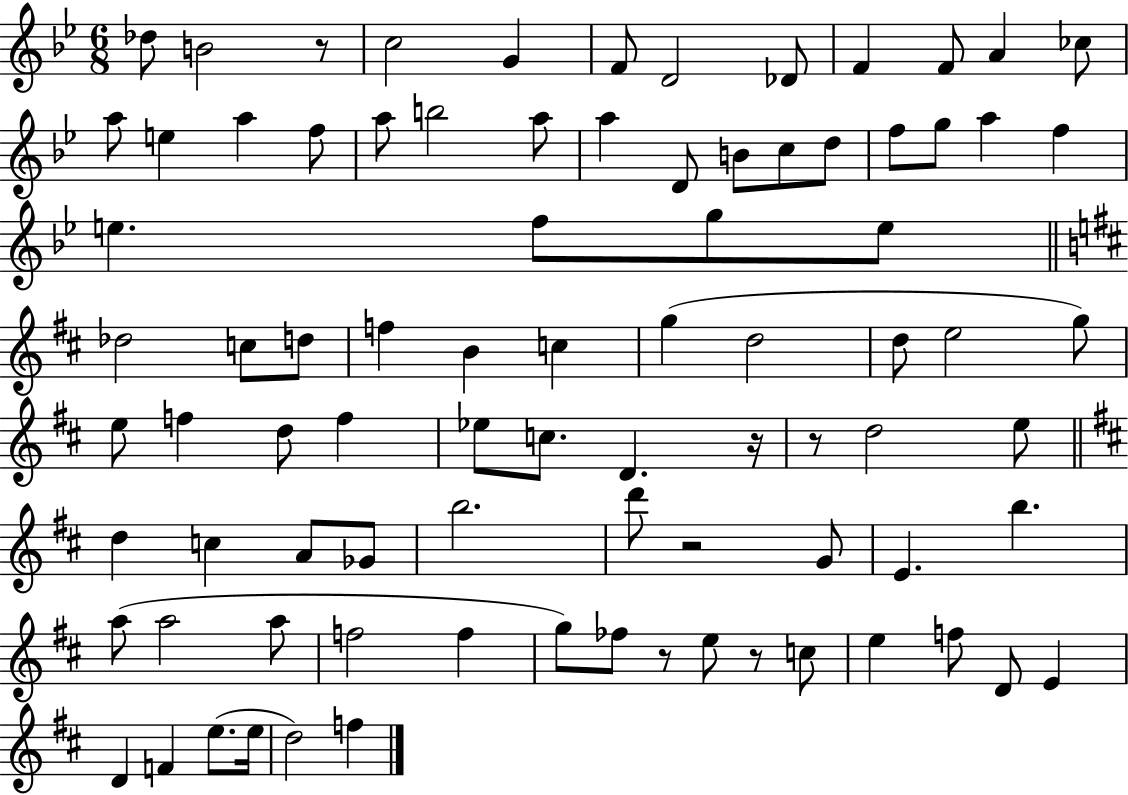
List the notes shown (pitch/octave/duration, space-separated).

Db5/e B4/h R/e C5/h G4/q F4/e D4/h Db4/e F4/q F4/e A4/q Cb5/e A5/e E5/q A5/q F5/e A5/e B5/h A5/e A5/q D4/e B4/e C5/e D5/e F5/e G5/e A5/q F5/q E5/q. F5/e G5/e E5/e Db5/h C5/e D5/e F5/q B4/q C5/q G5/q D5/h D5/e E5/h G5/e E5/e F5/q D5/e F5/q Eb5/e C5/e. D4/q. R/s R/e D5/h E5/e D5/q C5/q A4/e Gb4/e B5/h. D6/e R/h G4/e E4/q. B5/q. A5/e A5/h A5/e F5/h F5/q G5/e Fb5/e R/e E5/e R/e C5/e E5/q F5/e D4/e E4/q D4/q F4/q E5/e. E5/s D5/h F5/q